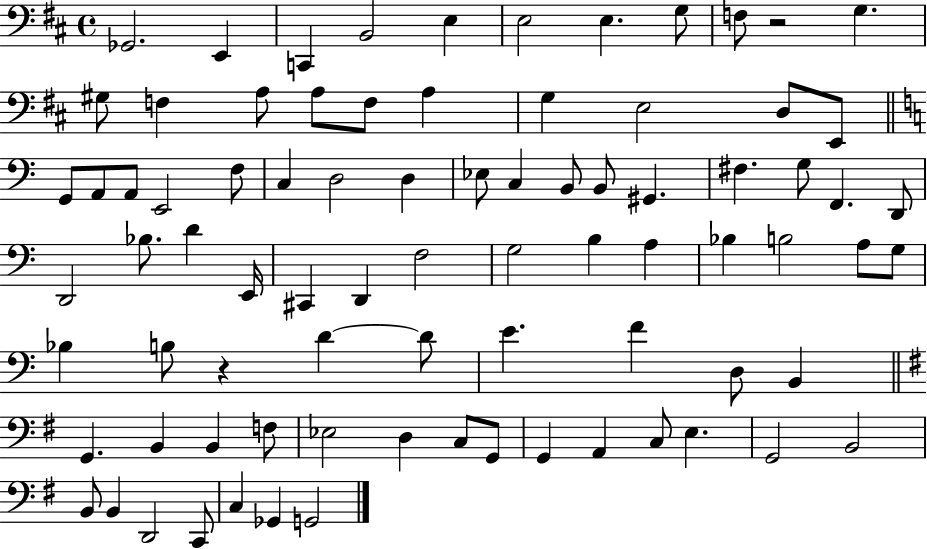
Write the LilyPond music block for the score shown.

{
  \clef bass
  \time 4/4
  \defaultTimeSignature
  \key d \major
  ges,2. e,4 | c,4 b,2 e4 | e2 e4. g8 | f8 r2 g4. | \break gis8 f4 a8 a8 f8 a4 | g4 e2 d8 e,8 | \bar "||" \break \key a \minor g,8 a,8 a,8 e,2 f8 | c4 d2 d4 | ees8 c4 b,8 b,8 gis,4. | fis4. g8 f,4. d,8 | \break d,2 bes8. d'4 e,16 | cis,4 d,4 f2 | g2 b4 a4 | bes4 b2 a8 g8 | \break bes4 b8 r4 d'4~ d'8 | e'4. f'4 d8 b,4 | \bar "||" \break \key e \minor g,4. b,4 b,4 f8 | ees2 d4 c8 g,8 | g,4 a,4 c8 e4. | g,2 b,2 | \break b,8 b,4 d,2 c,8 | c4 ges,4 g,2 | \bar "|."
}